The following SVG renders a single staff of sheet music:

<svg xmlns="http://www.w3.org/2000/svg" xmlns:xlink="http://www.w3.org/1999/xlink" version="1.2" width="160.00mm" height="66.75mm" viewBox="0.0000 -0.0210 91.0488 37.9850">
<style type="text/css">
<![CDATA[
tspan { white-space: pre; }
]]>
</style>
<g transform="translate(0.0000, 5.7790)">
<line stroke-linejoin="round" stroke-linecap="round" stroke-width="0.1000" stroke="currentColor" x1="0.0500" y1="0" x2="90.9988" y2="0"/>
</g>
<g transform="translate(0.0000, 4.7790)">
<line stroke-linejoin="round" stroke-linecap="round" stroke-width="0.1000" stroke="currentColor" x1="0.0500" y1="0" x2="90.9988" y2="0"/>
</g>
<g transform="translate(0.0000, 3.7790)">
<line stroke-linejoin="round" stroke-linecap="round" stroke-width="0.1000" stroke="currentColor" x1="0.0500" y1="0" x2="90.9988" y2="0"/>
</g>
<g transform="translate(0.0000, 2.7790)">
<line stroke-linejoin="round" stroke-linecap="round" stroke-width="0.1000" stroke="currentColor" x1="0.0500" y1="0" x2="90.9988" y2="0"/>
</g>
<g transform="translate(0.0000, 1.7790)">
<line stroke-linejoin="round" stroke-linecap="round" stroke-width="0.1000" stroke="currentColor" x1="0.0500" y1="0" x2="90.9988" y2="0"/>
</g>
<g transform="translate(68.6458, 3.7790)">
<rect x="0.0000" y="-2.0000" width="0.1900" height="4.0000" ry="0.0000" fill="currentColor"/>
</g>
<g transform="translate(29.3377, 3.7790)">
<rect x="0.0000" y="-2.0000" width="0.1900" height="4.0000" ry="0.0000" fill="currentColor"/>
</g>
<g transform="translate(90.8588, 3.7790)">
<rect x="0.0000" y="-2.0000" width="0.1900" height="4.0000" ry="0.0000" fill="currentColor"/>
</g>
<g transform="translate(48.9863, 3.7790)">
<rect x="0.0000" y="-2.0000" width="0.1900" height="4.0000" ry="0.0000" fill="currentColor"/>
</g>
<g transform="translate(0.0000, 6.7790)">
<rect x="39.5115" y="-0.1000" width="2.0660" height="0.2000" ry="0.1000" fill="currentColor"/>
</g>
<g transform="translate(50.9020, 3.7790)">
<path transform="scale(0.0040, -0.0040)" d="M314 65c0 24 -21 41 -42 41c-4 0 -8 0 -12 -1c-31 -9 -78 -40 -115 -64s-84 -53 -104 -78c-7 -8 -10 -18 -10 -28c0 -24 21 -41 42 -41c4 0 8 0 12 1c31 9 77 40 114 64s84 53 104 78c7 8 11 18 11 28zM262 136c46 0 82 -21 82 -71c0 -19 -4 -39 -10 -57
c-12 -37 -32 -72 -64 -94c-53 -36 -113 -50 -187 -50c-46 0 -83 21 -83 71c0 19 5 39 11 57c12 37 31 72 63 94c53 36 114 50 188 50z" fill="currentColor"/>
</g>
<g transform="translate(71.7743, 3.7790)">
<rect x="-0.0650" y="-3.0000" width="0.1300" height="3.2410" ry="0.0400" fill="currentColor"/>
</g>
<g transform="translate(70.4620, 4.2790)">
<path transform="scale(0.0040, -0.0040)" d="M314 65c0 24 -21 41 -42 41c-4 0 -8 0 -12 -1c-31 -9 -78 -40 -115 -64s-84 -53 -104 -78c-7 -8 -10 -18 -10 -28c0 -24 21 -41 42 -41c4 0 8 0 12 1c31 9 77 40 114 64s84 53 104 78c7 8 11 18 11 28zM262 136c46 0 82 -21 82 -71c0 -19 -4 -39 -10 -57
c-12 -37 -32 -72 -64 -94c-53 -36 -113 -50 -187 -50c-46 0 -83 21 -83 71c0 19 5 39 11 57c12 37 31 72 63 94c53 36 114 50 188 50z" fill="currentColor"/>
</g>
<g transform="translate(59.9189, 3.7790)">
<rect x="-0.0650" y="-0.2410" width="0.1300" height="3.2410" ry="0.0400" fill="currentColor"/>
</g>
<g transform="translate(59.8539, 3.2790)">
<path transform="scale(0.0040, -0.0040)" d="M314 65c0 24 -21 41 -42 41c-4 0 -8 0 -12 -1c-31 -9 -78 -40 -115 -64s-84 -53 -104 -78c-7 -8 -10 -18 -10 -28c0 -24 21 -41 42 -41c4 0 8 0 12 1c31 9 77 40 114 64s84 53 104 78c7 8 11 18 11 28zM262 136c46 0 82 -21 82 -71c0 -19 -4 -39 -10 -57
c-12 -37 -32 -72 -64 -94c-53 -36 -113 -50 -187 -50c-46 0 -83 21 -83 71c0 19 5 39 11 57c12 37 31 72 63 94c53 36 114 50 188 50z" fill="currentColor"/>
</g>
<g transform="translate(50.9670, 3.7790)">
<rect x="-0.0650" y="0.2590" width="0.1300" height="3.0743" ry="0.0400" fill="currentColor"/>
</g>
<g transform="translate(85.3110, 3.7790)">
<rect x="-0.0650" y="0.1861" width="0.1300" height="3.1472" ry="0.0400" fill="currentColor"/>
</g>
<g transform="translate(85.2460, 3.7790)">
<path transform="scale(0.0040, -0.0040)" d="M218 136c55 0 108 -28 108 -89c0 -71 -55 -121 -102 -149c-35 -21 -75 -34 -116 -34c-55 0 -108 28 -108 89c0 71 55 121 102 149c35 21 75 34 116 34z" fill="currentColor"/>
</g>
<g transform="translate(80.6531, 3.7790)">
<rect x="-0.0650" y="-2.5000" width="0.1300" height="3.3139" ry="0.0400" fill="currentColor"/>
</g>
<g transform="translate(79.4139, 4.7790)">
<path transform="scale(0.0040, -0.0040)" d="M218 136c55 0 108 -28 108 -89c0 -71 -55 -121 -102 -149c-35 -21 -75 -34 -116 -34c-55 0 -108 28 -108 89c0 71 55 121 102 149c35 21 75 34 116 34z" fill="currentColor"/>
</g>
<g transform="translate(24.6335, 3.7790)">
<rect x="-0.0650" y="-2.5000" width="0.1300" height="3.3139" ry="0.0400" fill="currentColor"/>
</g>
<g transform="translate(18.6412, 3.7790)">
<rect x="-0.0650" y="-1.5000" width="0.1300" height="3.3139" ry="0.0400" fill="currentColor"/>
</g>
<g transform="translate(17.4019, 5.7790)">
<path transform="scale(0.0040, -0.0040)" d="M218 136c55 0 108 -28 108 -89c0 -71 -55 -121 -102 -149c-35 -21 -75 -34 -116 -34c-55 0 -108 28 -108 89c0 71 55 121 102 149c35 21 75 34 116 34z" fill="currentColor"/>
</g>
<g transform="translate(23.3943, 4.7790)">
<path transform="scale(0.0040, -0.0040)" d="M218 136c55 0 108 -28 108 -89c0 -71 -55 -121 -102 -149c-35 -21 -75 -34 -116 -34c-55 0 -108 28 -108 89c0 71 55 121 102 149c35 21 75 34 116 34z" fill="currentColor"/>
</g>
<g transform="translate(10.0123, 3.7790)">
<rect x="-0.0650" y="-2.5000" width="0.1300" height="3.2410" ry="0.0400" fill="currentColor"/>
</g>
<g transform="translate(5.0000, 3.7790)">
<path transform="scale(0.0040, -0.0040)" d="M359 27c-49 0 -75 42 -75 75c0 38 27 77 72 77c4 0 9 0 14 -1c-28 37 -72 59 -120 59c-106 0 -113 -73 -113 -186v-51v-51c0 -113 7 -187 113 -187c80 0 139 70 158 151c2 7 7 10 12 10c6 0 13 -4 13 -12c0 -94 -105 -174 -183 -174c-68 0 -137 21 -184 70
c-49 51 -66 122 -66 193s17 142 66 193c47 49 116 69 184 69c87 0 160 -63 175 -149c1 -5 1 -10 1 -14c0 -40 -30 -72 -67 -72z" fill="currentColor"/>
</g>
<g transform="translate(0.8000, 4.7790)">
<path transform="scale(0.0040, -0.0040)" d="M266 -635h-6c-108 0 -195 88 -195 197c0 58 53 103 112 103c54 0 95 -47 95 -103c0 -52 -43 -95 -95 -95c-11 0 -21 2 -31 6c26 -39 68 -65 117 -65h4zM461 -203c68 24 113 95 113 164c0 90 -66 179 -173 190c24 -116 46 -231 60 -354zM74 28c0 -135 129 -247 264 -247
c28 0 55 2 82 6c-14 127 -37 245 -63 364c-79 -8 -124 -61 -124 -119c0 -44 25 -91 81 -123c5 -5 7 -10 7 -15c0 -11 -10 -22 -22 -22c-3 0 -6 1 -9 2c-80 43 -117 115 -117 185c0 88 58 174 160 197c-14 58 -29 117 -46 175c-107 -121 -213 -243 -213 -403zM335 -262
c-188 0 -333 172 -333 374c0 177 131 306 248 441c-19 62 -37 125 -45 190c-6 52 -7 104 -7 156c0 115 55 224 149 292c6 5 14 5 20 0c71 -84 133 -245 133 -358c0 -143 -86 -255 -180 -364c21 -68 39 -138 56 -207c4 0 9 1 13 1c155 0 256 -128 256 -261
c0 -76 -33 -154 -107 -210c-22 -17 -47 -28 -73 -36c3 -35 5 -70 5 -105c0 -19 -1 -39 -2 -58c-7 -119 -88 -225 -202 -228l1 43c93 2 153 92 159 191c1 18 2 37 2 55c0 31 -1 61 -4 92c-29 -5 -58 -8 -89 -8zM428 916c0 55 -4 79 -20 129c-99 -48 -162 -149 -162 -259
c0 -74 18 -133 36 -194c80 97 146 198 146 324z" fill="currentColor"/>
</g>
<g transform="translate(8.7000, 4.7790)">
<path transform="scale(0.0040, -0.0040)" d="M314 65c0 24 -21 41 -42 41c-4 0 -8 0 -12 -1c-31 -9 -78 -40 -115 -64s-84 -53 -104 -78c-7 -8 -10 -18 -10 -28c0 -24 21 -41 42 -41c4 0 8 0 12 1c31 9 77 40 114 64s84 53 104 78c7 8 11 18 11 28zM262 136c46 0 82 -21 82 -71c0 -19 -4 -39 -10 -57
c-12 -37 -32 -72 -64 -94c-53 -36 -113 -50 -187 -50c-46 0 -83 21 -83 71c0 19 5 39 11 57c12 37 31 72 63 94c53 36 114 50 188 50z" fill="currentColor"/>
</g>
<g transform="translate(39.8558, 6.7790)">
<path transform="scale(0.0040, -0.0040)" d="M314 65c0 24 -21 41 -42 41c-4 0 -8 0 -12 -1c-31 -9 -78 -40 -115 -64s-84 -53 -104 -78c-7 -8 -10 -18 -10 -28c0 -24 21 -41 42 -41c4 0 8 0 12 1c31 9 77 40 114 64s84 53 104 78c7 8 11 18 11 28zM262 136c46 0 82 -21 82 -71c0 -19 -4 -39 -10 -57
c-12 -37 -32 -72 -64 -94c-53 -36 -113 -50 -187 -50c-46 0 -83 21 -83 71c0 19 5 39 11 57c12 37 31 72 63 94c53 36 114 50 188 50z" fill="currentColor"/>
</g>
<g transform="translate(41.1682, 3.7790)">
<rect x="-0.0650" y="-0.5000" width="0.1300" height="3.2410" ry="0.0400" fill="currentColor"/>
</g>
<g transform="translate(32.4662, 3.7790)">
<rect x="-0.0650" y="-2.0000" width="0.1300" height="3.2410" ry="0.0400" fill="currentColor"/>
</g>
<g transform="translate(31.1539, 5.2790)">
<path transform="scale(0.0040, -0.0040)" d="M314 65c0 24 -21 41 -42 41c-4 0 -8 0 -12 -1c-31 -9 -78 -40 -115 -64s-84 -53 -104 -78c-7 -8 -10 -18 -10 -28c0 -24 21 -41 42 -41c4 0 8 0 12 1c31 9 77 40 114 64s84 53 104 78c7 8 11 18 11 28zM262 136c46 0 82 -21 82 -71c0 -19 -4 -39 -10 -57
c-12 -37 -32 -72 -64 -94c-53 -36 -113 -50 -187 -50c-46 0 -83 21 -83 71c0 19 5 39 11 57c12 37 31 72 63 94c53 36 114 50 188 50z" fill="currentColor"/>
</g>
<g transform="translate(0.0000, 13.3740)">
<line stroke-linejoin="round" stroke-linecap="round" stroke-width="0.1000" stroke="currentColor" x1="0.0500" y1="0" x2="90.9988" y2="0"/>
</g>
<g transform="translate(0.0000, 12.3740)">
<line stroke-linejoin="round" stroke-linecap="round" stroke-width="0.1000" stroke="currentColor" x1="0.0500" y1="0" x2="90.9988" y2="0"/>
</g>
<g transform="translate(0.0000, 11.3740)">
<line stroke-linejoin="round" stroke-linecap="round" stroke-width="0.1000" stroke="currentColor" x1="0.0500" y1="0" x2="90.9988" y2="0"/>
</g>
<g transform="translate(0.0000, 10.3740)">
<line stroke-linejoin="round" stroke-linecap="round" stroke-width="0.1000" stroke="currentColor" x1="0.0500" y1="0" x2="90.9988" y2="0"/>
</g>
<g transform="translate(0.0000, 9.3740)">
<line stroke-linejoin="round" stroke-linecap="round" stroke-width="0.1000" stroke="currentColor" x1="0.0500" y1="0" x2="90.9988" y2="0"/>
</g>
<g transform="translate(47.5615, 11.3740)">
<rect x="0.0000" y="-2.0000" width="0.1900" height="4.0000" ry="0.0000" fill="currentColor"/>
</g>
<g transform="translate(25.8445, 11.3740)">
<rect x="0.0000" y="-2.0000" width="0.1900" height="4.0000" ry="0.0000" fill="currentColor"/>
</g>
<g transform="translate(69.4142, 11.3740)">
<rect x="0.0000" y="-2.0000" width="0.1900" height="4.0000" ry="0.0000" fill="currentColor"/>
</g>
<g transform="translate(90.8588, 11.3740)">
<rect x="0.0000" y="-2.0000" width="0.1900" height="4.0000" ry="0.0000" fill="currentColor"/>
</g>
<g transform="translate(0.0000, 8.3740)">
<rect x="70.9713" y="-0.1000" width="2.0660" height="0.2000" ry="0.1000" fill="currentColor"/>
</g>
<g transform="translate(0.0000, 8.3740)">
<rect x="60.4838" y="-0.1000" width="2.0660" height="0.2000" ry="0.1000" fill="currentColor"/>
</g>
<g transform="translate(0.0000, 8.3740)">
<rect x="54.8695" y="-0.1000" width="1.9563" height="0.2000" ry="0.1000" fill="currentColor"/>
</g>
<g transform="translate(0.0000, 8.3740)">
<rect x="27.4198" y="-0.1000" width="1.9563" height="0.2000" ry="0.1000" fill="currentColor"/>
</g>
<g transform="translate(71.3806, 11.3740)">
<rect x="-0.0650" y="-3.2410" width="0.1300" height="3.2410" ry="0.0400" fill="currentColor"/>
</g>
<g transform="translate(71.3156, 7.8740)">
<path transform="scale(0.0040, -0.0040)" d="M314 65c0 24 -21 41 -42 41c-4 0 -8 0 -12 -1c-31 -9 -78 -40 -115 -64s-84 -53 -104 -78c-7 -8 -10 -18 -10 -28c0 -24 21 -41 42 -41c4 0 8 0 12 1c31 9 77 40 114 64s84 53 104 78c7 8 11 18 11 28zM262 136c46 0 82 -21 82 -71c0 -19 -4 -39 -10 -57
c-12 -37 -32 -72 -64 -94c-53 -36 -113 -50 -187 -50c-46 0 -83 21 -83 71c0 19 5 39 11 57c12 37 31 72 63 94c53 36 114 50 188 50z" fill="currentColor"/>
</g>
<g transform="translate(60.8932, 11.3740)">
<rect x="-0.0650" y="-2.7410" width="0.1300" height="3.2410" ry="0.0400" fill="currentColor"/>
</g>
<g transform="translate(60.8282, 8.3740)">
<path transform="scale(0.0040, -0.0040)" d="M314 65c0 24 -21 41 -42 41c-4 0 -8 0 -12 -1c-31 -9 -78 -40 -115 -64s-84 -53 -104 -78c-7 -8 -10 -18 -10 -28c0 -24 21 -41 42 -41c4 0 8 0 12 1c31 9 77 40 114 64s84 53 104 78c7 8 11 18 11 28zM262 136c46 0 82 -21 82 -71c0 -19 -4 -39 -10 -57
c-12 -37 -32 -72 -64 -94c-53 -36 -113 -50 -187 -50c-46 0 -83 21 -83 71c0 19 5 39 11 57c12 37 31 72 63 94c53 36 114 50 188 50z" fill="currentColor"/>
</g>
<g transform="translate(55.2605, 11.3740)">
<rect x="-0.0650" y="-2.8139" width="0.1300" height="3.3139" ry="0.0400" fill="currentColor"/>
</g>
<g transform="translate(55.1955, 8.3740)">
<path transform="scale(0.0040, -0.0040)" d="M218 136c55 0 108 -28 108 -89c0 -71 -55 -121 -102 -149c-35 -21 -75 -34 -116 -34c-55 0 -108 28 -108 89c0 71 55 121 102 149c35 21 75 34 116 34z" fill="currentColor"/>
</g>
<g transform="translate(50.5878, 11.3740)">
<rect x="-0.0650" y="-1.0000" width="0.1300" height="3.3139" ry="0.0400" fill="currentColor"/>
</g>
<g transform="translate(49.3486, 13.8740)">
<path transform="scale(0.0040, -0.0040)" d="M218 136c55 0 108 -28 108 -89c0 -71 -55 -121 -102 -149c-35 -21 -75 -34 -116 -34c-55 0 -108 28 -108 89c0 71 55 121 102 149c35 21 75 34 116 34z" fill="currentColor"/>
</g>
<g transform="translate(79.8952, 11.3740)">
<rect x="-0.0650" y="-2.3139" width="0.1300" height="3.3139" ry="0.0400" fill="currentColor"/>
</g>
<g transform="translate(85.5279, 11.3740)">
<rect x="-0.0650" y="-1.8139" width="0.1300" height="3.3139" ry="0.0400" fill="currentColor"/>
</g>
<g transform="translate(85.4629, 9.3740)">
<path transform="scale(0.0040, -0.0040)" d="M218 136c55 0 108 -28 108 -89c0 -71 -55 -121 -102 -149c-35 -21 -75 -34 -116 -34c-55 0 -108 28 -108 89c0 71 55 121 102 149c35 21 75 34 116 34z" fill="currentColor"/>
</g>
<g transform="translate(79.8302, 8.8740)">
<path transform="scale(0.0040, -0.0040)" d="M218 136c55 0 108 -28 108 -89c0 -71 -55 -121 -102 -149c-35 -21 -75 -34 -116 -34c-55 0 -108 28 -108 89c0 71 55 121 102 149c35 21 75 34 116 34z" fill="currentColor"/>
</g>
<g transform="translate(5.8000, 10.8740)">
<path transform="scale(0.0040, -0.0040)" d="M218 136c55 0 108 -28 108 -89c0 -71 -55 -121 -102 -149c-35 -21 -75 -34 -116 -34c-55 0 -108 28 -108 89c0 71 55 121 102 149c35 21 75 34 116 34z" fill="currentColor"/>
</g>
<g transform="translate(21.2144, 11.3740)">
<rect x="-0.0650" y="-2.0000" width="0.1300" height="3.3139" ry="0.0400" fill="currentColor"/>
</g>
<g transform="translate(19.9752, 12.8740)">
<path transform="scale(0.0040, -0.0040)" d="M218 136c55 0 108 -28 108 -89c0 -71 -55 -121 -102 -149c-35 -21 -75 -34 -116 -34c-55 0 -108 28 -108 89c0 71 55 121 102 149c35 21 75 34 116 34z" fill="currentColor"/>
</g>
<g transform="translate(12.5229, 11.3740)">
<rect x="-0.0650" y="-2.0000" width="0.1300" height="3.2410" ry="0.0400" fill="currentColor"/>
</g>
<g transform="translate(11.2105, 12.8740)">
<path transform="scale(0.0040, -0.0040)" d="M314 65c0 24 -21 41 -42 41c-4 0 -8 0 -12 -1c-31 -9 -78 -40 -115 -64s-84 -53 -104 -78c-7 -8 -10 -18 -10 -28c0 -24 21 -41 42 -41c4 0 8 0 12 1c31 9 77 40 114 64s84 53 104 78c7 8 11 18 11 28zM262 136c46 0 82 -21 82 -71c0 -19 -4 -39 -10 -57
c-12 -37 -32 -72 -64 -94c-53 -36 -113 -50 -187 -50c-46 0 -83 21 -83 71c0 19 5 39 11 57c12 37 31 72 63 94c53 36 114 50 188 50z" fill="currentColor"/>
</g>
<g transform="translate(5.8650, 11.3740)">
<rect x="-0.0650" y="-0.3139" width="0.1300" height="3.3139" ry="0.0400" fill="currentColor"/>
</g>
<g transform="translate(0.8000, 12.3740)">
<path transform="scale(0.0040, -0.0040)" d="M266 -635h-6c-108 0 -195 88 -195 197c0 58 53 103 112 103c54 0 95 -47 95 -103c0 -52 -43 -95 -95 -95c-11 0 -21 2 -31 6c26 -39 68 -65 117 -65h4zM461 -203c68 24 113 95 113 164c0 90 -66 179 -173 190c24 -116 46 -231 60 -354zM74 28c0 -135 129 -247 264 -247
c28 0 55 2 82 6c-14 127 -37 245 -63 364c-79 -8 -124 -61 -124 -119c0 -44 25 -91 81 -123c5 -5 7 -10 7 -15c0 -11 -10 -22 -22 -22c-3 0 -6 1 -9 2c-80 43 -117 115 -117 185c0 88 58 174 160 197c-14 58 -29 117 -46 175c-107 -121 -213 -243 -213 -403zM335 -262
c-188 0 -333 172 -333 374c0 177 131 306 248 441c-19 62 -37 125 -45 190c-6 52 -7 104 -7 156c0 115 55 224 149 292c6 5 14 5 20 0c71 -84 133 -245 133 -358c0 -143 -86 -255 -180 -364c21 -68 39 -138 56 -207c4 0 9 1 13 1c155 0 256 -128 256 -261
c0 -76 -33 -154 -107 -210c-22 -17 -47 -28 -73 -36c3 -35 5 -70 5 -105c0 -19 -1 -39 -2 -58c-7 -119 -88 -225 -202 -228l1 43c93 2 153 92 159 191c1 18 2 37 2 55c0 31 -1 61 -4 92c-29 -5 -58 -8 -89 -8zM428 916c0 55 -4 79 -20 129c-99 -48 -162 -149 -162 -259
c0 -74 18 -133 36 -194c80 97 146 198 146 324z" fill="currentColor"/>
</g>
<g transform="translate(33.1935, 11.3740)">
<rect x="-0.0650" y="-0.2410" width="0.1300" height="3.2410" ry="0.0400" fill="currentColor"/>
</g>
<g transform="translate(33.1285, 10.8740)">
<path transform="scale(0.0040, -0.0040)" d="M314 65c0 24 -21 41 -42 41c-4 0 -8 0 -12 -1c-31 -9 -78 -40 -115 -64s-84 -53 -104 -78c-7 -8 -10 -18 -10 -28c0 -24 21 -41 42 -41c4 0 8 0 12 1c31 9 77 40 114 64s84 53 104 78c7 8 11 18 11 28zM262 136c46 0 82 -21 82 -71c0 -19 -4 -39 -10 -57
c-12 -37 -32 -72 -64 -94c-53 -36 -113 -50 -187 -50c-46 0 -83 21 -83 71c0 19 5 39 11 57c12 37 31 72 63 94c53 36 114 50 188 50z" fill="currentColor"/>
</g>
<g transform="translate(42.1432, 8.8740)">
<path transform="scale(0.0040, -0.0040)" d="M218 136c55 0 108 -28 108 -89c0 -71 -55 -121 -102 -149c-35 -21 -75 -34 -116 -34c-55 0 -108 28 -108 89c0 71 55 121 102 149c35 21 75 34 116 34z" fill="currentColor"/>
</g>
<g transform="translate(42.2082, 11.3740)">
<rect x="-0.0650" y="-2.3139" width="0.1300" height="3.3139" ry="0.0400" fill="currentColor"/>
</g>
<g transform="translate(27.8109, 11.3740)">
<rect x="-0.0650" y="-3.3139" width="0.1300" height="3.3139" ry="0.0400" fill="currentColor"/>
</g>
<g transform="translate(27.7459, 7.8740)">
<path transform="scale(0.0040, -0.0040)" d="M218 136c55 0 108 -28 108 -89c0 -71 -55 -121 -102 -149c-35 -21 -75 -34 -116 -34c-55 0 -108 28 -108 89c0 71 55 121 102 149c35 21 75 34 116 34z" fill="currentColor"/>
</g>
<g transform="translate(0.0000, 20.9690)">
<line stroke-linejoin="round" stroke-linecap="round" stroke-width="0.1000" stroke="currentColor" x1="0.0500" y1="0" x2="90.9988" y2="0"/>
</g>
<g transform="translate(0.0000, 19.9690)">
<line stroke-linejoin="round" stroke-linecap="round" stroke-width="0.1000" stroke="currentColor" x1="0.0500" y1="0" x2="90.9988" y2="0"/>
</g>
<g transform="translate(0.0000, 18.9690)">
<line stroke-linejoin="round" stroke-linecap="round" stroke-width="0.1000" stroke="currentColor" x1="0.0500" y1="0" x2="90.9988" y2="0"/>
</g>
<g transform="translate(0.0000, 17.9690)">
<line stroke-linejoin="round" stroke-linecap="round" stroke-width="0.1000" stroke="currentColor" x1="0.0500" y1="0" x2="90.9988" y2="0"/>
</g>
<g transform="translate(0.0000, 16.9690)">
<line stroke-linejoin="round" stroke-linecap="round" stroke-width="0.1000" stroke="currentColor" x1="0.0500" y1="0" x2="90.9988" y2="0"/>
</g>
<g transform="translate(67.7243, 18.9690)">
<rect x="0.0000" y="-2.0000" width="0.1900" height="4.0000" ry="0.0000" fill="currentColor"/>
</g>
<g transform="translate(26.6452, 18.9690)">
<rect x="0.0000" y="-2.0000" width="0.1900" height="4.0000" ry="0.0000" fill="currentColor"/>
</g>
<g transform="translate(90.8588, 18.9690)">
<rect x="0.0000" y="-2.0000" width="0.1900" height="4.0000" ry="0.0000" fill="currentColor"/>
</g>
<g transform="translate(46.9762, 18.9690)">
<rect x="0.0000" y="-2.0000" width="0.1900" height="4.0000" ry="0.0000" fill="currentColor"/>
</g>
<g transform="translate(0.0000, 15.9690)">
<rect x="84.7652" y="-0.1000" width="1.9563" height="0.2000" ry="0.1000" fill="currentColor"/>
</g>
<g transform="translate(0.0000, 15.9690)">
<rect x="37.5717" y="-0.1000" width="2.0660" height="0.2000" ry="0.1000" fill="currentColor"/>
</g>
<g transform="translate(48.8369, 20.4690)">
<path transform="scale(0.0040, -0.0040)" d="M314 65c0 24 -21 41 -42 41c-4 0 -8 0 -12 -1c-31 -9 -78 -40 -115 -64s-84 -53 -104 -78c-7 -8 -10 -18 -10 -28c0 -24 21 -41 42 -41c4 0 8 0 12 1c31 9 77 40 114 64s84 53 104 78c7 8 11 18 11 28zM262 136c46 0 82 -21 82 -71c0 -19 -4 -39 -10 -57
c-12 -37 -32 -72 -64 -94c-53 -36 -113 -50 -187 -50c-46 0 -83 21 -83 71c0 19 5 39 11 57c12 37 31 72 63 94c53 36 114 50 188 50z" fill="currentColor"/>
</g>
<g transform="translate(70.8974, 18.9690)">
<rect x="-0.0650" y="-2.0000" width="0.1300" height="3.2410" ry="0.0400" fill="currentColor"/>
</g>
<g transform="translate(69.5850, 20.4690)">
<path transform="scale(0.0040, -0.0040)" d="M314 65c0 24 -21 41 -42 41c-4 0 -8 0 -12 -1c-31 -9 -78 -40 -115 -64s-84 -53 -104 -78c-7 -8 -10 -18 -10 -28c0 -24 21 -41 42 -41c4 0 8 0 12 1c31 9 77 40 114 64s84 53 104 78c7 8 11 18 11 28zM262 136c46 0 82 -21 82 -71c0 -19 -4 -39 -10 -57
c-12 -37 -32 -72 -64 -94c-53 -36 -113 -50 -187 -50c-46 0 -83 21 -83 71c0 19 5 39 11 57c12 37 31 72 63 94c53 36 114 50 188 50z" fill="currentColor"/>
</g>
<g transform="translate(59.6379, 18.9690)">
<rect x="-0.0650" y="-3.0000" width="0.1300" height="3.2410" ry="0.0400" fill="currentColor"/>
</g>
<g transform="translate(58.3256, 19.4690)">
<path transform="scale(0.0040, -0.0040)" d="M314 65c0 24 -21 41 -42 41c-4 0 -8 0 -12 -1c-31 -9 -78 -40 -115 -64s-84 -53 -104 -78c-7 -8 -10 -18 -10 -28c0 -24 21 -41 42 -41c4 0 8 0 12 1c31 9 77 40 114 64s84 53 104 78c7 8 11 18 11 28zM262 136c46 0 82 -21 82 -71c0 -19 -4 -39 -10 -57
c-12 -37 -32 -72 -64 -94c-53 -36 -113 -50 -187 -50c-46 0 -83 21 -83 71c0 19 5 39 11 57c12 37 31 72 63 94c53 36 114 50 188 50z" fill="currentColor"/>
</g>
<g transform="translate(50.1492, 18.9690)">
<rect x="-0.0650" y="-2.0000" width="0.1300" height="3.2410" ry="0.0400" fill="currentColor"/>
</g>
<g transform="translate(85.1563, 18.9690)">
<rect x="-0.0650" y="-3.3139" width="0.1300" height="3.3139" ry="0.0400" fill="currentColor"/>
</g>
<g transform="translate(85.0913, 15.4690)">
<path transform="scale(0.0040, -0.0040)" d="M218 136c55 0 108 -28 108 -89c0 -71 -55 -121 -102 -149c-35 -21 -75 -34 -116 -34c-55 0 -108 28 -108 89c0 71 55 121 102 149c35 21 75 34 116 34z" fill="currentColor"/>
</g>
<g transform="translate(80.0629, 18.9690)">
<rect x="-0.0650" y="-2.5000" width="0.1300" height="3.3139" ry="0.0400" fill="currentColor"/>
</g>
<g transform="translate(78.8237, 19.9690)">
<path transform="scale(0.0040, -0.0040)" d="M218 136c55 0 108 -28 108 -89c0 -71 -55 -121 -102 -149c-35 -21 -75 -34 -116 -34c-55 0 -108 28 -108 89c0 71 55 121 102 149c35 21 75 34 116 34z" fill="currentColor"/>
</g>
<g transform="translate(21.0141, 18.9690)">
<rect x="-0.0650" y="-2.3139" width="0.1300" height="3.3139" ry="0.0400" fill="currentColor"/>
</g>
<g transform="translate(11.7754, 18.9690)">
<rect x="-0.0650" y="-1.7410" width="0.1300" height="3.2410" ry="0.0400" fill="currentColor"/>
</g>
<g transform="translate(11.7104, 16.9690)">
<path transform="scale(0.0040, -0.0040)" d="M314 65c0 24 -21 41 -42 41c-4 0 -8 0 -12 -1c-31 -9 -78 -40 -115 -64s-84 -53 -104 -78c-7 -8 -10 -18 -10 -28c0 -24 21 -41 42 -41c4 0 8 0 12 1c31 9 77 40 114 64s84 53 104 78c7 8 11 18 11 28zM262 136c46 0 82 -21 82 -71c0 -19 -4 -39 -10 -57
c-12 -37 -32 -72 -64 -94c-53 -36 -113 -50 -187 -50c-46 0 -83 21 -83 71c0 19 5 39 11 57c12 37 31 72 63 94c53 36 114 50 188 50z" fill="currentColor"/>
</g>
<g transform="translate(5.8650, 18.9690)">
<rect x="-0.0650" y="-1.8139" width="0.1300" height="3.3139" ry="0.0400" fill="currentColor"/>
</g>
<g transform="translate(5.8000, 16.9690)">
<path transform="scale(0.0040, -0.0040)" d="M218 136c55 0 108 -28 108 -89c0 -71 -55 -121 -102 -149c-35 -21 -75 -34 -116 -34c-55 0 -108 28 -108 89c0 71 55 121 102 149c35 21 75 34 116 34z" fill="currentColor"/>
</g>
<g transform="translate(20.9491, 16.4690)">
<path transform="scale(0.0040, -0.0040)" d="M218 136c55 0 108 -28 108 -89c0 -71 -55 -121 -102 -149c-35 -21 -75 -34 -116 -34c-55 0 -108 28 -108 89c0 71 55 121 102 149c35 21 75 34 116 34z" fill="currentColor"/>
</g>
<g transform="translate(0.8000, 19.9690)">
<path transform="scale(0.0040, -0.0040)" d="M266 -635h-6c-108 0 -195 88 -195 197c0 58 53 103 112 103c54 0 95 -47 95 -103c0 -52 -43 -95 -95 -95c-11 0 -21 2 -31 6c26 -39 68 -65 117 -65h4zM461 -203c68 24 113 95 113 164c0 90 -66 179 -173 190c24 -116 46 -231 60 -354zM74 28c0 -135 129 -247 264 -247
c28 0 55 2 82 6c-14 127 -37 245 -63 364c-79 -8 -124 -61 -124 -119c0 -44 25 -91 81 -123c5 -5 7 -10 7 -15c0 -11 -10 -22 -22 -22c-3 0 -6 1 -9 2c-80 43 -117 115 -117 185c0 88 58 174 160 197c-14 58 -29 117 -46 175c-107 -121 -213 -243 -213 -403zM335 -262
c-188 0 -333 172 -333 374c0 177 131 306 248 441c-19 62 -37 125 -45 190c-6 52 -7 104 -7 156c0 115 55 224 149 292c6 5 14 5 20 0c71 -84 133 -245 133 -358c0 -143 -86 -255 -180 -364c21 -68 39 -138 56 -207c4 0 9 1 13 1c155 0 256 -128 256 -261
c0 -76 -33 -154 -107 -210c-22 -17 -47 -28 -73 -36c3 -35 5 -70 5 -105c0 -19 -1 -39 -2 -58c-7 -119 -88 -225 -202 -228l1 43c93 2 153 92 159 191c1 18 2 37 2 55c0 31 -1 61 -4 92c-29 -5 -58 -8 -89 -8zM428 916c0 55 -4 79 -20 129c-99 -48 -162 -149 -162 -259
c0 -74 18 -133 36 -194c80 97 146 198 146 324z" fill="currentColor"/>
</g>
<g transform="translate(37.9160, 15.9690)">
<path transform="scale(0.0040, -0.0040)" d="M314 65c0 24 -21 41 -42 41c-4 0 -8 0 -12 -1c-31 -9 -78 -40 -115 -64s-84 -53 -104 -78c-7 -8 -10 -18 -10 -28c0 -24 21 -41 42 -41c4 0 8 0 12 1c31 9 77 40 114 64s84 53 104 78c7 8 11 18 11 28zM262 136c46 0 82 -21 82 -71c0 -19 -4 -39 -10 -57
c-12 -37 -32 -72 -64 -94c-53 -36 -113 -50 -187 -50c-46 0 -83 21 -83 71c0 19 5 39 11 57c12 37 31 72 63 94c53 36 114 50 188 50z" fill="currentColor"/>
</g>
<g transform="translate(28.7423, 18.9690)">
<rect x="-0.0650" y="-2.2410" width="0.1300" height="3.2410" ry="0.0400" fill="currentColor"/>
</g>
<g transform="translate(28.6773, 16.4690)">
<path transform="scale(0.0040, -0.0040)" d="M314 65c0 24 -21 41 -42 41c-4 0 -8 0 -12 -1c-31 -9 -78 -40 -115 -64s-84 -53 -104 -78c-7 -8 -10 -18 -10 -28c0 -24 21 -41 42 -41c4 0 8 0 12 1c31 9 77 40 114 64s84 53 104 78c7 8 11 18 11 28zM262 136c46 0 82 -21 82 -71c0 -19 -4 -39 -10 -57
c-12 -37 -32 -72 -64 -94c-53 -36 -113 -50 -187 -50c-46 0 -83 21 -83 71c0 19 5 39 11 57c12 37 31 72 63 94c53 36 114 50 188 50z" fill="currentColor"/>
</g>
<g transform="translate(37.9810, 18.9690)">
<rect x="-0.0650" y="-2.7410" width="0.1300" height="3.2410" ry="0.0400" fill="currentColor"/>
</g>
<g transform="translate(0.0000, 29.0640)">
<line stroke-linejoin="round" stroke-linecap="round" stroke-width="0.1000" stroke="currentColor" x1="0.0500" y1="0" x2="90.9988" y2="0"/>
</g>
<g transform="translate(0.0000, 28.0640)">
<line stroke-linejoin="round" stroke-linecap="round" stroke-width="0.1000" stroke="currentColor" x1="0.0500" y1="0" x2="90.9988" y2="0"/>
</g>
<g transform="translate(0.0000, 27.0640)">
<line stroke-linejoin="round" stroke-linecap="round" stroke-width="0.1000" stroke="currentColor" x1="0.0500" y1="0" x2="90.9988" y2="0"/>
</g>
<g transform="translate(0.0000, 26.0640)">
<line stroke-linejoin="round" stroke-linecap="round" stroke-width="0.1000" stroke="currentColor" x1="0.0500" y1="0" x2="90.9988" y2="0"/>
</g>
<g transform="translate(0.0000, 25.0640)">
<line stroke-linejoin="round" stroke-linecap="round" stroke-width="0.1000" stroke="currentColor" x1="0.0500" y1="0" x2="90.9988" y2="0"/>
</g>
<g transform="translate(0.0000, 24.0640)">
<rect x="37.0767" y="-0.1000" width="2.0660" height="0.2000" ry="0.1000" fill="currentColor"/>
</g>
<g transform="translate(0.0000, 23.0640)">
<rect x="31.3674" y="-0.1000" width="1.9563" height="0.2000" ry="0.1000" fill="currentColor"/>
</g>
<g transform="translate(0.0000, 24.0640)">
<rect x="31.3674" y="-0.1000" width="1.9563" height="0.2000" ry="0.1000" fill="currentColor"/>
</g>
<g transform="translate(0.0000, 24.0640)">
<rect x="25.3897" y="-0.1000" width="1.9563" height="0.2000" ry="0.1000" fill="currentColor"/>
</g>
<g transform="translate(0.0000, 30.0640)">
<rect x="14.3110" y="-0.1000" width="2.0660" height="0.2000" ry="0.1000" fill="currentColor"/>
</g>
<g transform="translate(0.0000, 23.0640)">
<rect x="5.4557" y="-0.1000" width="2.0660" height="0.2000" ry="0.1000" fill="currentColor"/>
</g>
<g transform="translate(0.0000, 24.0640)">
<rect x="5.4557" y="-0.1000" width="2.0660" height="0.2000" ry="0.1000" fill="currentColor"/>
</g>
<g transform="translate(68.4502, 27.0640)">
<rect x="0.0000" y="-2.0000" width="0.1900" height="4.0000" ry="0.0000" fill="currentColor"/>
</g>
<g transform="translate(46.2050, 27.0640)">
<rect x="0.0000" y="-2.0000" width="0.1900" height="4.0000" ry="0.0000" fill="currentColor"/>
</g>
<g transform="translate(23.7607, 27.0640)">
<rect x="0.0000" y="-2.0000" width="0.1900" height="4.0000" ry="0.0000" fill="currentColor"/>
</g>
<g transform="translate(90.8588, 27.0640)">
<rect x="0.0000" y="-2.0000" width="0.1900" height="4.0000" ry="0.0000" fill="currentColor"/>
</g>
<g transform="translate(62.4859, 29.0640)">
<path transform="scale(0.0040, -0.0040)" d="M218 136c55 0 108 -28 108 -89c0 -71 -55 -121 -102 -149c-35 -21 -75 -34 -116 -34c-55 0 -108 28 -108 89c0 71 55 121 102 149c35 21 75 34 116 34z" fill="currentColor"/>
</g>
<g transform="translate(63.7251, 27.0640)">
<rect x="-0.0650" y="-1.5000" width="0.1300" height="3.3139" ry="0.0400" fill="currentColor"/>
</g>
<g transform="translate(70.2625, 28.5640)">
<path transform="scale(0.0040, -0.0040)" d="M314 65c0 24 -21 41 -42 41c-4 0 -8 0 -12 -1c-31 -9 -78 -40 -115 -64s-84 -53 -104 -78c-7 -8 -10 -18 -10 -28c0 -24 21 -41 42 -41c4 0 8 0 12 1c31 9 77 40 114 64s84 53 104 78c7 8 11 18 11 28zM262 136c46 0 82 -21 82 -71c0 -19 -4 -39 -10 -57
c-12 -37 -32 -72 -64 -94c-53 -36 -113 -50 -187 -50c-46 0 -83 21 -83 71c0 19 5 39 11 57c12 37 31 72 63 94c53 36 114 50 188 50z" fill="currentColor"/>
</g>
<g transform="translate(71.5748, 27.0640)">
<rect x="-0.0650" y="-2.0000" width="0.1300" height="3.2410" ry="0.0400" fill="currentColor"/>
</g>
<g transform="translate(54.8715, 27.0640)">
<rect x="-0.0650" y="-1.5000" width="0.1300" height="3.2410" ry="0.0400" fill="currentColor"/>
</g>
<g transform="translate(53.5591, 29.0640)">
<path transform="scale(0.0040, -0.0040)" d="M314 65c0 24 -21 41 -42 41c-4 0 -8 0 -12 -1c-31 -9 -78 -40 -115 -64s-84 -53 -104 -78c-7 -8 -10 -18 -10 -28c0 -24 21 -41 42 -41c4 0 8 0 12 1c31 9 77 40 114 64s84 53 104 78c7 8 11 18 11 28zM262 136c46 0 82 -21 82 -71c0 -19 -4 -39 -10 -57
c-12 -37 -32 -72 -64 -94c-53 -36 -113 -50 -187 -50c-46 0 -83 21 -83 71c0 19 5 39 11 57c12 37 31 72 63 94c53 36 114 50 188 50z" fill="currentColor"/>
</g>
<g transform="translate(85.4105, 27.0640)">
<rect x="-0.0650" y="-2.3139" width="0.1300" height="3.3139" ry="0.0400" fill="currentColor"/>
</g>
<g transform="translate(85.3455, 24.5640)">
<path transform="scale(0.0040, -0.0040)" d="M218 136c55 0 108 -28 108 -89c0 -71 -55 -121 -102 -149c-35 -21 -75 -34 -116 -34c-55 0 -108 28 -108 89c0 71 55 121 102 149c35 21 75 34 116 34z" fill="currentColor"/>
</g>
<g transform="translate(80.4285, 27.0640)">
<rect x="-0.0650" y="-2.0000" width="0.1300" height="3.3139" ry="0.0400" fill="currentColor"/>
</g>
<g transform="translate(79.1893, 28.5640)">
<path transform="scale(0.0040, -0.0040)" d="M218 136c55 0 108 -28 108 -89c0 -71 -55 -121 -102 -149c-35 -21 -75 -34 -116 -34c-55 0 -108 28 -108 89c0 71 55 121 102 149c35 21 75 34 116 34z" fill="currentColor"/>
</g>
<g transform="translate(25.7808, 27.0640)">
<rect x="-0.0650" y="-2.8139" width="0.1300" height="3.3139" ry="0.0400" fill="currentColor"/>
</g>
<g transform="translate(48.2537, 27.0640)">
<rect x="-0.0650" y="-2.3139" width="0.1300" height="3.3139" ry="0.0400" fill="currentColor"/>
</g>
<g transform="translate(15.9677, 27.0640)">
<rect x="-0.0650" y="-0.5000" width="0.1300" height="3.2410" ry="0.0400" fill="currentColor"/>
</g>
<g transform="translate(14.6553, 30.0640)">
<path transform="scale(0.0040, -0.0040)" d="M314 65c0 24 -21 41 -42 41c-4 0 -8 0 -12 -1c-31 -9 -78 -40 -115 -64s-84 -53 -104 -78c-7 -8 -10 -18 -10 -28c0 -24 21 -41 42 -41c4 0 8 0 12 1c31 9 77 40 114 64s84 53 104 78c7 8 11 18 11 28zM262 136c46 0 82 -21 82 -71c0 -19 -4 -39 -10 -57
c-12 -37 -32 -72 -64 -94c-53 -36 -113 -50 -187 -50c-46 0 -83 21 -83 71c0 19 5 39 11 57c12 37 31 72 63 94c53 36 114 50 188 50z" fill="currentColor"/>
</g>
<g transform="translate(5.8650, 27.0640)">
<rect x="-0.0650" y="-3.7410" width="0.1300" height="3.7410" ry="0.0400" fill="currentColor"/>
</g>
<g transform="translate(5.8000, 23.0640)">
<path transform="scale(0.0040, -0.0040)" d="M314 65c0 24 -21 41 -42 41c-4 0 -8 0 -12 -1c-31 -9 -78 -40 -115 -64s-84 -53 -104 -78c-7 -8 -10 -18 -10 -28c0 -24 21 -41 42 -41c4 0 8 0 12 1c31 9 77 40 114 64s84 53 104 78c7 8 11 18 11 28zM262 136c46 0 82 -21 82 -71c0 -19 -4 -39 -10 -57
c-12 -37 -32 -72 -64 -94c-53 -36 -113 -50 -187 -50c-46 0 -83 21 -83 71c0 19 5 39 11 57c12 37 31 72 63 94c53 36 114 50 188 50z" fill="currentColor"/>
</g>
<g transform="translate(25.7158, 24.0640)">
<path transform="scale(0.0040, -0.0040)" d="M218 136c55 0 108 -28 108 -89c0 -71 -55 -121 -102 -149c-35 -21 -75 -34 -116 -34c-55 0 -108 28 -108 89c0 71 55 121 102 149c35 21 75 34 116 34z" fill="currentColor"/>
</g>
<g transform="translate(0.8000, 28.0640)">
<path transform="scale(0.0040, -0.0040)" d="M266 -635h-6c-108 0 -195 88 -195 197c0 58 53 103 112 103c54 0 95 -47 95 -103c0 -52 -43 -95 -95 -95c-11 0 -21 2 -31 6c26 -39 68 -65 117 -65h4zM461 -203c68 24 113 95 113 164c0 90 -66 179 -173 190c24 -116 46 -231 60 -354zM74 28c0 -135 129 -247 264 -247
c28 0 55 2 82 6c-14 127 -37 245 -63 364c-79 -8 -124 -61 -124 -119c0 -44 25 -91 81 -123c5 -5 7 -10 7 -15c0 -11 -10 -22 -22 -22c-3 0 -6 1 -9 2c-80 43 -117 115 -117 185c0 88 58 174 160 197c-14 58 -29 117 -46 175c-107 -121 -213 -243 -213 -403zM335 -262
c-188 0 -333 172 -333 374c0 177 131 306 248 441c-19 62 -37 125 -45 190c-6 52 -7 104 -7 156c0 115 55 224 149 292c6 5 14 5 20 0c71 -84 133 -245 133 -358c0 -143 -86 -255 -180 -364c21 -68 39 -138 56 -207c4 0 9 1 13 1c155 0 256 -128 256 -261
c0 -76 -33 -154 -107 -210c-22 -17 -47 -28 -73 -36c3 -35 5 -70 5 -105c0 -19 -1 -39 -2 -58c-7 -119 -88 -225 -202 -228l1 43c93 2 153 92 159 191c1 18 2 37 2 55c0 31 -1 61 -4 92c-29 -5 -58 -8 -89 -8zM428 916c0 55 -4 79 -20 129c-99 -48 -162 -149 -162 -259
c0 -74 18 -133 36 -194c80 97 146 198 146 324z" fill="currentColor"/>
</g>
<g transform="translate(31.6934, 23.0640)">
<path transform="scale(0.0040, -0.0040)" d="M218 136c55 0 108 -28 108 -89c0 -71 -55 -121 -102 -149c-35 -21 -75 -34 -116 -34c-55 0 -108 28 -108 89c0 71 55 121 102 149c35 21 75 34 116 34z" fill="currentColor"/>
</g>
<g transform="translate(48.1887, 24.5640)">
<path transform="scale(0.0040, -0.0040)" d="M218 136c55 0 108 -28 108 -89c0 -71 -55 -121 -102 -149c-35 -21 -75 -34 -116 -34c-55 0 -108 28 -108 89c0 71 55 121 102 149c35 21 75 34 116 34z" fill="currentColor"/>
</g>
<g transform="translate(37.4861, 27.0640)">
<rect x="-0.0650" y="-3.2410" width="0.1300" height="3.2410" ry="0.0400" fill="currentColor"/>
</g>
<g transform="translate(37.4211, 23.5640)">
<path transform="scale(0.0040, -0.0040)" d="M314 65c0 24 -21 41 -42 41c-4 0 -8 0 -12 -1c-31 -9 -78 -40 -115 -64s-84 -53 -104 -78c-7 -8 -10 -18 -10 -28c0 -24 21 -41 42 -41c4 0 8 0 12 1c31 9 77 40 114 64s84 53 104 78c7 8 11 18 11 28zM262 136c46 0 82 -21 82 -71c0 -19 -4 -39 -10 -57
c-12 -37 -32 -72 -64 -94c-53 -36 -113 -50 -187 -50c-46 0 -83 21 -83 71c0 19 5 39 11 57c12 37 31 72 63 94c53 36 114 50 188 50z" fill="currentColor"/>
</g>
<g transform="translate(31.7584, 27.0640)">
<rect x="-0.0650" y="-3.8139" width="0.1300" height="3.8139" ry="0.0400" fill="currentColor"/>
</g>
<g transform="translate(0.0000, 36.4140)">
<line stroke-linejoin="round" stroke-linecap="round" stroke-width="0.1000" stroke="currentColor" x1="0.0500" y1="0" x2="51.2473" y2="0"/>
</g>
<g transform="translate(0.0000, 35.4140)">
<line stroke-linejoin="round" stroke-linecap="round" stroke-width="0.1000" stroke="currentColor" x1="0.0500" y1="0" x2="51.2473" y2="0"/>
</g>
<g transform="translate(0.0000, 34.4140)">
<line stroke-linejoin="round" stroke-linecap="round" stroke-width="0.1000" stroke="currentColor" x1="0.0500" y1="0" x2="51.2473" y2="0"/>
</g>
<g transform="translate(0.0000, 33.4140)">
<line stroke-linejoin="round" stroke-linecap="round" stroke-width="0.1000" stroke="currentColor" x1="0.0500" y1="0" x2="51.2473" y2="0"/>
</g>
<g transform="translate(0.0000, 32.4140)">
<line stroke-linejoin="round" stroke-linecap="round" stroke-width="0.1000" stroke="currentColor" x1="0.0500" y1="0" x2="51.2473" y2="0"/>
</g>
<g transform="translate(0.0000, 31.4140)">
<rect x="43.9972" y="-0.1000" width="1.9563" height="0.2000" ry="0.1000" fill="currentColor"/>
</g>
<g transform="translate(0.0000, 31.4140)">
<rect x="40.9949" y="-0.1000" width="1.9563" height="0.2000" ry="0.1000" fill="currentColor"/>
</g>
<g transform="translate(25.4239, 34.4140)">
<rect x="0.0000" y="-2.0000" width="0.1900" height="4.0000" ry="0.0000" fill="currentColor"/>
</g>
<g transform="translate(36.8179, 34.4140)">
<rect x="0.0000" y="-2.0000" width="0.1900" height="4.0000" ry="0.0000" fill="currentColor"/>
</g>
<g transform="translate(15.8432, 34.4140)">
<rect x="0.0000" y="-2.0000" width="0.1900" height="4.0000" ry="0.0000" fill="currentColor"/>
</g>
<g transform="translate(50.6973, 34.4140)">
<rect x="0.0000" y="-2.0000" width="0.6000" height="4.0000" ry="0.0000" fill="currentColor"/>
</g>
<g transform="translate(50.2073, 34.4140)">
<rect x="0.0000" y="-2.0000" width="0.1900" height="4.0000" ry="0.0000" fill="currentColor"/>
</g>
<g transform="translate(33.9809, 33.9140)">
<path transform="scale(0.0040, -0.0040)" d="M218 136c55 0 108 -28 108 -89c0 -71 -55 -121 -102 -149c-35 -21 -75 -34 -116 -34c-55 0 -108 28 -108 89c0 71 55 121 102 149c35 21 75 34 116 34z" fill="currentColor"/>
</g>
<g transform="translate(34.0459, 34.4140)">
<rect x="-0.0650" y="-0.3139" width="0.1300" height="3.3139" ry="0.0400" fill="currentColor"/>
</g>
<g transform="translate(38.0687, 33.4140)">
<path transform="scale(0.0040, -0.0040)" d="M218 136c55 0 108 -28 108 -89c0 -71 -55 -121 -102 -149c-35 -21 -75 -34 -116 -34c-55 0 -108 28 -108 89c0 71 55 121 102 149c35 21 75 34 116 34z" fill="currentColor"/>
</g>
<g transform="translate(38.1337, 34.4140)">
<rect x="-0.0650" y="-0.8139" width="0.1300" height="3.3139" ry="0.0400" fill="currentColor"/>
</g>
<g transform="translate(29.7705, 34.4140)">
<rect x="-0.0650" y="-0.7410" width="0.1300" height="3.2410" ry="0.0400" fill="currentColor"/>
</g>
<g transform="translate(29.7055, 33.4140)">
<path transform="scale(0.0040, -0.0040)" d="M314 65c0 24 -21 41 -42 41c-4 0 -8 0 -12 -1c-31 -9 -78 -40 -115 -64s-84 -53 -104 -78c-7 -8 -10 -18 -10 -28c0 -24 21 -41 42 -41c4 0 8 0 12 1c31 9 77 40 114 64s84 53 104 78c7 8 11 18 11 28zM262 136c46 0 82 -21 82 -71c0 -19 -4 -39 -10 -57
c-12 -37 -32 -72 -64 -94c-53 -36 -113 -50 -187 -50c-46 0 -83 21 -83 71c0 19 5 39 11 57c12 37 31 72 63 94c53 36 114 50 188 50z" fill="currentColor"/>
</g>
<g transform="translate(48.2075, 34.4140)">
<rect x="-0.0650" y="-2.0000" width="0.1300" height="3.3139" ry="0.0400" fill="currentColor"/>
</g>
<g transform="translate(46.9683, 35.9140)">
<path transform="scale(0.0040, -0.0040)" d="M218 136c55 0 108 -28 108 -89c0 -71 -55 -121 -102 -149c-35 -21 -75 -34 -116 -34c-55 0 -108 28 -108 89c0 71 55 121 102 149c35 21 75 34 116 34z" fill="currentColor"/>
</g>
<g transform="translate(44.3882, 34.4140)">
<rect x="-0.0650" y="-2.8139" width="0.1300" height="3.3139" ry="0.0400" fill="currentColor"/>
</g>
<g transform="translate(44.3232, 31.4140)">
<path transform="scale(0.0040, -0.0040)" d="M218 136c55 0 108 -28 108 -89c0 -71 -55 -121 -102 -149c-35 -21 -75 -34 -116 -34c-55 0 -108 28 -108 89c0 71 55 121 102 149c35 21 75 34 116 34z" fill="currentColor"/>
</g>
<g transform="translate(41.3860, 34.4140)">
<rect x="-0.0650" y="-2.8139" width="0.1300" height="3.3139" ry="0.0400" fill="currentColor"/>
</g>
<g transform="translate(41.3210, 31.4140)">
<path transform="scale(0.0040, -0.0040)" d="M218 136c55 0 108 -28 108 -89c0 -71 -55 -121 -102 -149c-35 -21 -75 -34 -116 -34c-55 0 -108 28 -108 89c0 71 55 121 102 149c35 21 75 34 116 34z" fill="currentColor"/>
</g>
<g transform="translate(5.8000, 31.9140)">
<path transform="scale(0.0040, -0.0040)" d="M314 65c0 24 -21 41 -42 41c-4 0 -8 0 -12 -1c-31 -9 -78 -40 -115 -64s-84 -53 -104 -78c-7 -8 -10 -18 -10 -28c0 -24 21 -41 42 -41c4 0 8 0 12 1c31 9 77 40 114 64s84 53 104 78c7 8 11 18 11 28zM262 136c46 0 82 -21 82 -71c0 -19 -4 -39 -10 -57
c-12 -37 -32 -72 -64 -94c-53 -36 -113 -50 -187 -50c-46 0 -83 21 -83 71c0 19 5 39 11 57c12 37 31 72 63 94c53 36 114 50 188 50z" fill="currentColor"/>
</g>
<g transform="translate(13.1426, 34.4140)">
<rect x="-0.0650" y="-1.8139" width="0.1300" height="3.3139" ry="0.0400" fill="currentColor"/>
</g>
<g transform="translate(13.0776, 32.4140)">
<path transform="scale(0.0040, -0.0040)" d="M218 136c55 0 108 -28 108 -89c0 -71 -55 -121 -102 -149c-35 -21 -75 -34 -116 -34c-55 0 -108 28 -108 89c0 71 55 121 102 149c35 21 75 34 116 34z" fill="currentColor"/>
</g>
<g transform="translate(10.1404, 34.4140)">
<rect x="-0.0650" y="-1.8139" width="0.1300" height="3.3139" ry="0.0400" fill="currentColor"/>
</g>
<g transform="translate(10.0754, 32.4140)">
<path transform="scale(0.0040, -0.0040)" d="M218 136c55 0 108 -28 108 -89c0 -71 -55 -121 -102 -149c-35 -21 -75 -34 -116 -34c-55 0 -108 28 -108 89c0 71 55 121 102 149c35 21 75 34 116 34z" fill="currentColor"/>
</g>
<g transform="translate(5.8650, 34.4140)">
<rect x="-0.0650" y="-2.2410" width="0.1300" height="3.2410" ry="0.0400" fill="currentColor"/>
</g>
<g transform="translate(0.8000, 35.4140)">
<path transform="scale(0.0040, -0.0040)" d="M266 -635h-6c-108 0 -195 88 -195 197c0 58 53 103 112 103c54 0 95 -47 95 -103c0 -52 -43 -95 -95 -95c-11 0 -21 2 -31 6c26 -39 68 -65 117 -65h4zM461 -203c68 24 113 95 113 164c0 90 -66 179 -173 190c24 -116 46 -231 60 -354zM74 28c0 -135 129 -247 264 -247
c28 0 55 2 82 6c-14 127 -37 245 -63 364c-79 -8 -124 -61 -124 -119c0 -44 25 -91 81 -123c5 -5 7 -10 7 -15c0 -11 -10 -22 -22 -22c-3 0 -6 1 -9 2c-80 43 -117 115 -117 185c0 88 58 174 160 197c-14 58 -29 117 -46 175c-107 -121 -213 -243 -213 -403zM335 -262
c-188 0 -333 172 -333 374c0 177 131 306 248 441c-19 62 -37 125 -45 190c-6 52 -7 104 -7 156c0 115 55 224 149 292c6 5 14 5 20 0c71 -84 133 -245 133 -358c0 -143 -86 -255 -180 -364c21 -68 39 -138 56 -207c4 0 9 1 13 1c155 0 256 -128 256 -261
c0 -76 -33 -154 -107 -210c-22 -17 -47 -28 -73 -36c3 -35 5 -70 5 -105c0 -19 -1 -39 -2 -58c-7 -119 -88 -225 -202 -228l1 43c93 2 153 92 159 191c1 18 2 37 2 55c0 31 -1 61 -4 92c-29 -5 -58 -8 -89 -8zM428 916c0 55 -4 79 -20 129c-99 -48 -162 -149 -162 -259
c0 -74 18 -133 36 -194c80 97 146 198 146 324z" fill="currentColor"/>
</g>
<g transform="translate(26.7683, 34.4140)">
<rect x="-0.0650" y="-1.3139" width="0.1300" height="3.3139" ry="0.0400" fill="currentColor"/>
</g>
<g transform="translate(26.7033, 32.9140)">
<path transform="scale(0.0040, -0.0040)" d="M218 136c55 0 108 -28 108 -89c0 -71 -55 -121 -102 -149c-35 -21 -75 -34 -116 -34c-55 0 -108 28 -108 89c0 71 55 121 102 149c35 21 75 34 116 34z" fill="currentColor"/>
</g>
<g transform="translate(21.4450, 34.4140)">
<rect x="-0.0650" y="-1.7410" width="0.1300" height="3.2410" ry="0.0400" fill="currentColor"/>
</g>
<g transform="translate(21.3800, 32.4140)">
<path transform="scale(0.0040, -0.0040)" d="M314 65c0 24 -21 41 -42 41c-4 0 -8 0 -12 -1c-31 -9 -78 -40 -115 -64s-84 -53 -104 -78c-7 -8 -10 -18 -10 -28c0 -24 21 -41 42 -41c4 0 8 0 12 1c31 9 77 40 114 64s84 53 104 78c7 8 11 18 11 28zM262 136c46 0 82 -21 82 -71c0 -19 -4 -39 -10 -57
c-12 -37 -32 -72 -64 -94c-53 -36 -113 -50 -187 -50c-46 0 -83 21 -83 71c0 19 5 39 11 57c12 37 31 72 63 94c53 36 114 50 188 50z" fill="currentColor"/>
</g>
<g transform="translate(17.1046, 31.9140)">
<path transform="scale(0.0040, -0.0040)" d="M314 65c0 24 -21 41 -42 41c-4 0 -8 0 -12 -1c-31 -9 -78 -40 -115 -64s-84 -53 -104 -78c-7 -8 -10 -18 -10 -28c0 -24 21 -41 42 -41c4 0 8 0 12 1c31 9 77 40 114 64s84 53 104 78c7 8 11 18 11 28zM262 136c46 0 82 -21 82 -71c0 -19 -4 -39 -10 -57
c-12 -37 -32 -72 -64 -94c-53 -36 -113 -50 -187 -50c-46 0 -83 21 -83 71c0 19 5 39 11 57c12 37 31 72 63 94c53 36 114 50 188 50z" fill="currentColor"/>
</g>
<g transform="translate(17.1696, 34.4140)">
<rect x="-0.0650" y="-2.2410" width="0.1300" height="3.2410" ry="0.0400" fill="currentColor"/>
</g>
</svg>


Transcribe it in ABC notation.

X:1
T:
M:C
L:1/8
K:C
G4 E2 G2 | F4 C4 | B4 c4 | A4 G2 B2 |
c2 F4 F2 | b2 c4 g2 | D2 a2 a4 | b4 g2 f2 |
f2 f4 g2 | g4 a4 | F4 A4 | F4 G2 b2 |
c'4 C4 | a2 c'2 b4 | g2 E4 E2 | F4 F2 g2 |
g4 f2 f2 | g4 f4 | e2 d4 c2 | d2 a2 a2 F2 |]